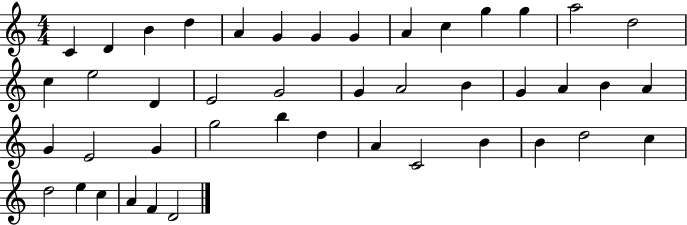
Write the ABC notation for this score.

X:1
T:
M:4/4
L:1/8
K:C
C2 D2 B2 d2 | A2 G2 G2 G2 | A2 c2 g2 g2 | a4 d4 |
c2 e4 D2 | E4 G4 | G2 A4 B2 | G2 A2 B2 A2 |
G2 E4 G2 | g4 b2 d2 | A2 C4 B2 | B2 d4 c2 |
d4 e2 c2 | A2 F2 D4 |]